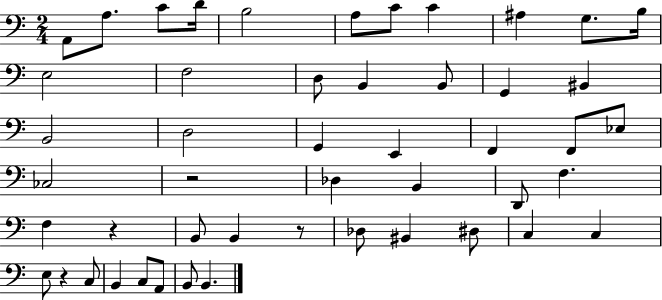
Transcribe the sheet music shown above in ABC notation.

X:1
T:
M:2/4
L:1/8
K:C clef=bass
A,, A,3/2 C D/2 | B,4 | A, C C2 | ^A,2 G,3/2 B,/2 |
E,4 | F,4 | D, B,,2 B,, | G,,2 ^B,,2 |
B,,4 | D,4 | G,,2 E,,2 | F,,2 F,, _E, |
_C,4 | z4 | _D,2 B,,2 | D,, F,3 |
F,2 z2 | B,, B,,2 z | _D, ^B,,2 ^D, | C,2 C,2 |
E, z2 C, | B,,2 C, A,, | B,, B,,3 |]